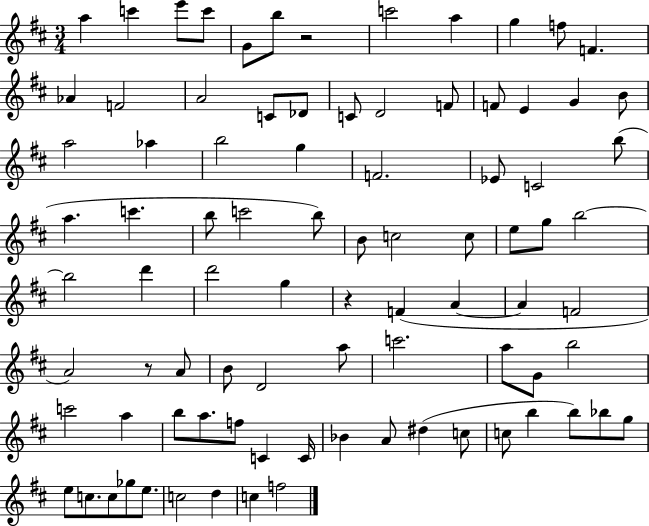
{
  \clef treble
  \numericTimeSignature
  \time 3/4
  \key d \major
  a''4 c'''4 e'''8 c'''8 | g'8 b''8 r2 | c'''2 a''4 | g''4 f''8 f'4. | \break aes'4 f'2 | a'2 c'8 des'8 | c'8 d'2 f'8 | f'8 e'4 g'4 b'8 | \break a''2 aes''4 | b''2 g''4 | f'2. | ees'8 c'2 b''8( | \break a''4. c'''4. | b''8 c'''2 b''8) | b'8 c''2 c''8 | e''8 g''8 b''2~ | \break b''2 d'''4 | d'''2 g''4 | r4 f'4( a'4~ | a'4 f'2 | \break a'2) r8 a'8 | b'8 d'2 a''8 | c'''2. | a''8 g'8 b''2 | \break c'''2 a''4 | b''8 a''8. f''8 c'4 c'16 | bes'4 a'8 dis''4( c''8 | c''8 b''4 b''8) bes''8 g''8 | \break e''8 c''8. c''8 ges''8 e''8. | c''2 d''4 | c''4 f''2 | \bar "|."
}